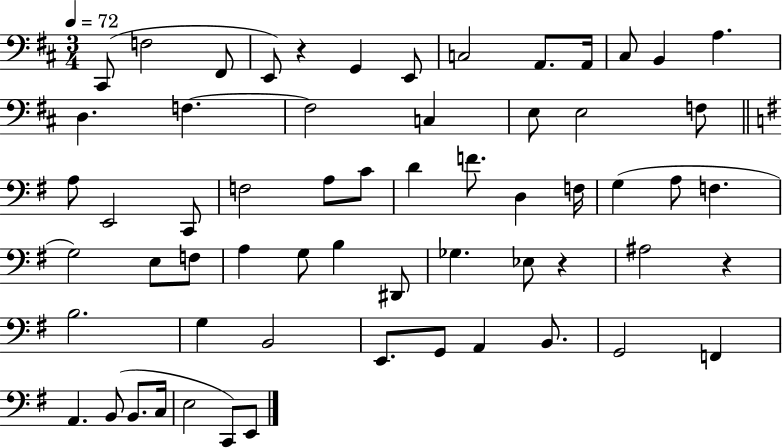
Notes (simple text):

C#2/e F3/h F#2/e E2/e R/q G2/q E2/e C3/h A2/e. A2/s C#3/e B2/q A3/q. D3/q. F3/q. F3/h C3/q E3/e E3/h F3/e A3/e E2/h C2/e F3/h A3/e C4/e D4/q F4/e. D3/q F3/s G3/q A3/e F3/q. G3/h E3/e F3/e A3/q G3/e B3/q D#2/e Gb3/q. Eb3/e R/q A#3/h R/q B3/h. G3/q B2/h E2/e. G2/e A2/q B2/e. G2/h F2/q A2/q. B2/e B2/e. C3/s E3/h C2/e E2/e